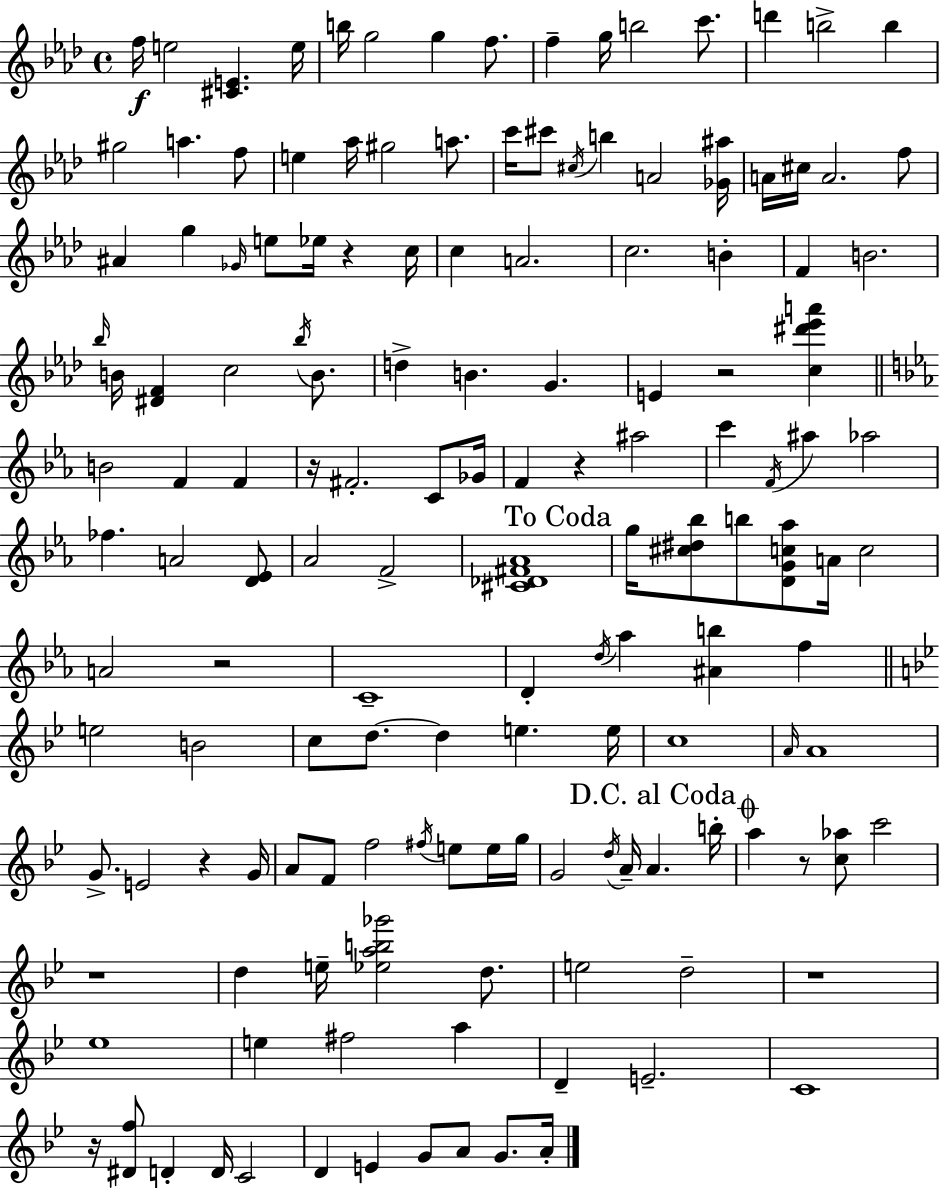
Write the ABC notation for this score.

X:1
T:
M:C
L:1/8
K:Fm
!f!f/2 =e4 [^C=E]3 =e/2 | =b/2 g4 g2 f3/2 | !tenuto!f2 g/2 =b4 c'3/2 | =d'2 !accent!=b4 =b2 |
^g4 =a3 f | =e2 a/2 ^g4 =a3/2 | c'/2 ^c' {/^c/2} =b2 =A4 [_G^a]/2 | =A/2 ^c/2 =A6 f |
^A2 g2 {_G/2} =e _e/2 z2 c/2 | c2 =A6 | c6 .=B2 | F2 =B6 |
{b/2} =B/2 [^DF]2 c4 {/_b/2} =B3/2 | !accent!=d2 =B3 G3 | =E2 z4 [c^d'_e'=a']2 ||
K:Cm
=B4 F2 F2 | z/2 .^F6 C _G/2 | F2 z2 ^a4 | c'2 {/F/2} ^a2 _a4 |
_f3 =A4 [DE] | A4 !accent!F4 | [^C_D^FA]8 "^To Coda"| g/2 [^c^db] =b [=DG=ca] =A/2 =c4 |
=A4 z4 | !tenuto!C8 | .D2 {/d/2} a2 [^A=b]2 f2 ||
K:Gm
=e4 =B4 | c d3/2- d2 =e3 =e/2 | c8 | {A/2} A8 |
!accent!G3/2 =E4 z2 G/2 | A F f4 {/^f/2} =e =e/2 g/2 | G4 {/d/2} !tenuto!A/2 A3 .=b/2 "^D.C. al Coda"| !coda!a2 z [c_a] c'4 |
z8 | d2 !tenuto!=e/2 [_ea=b_g']4 d3/2 | =e4 !tenuto!d4 | z8 |
e8 | =e2 ^f4 a2 | !tenuto!D2 !tenuto!=E6 | C8 |
z/2 [^Df] .=D2 =D/2 C4 | D2 =E2 G A G3/2 .A/2 |]